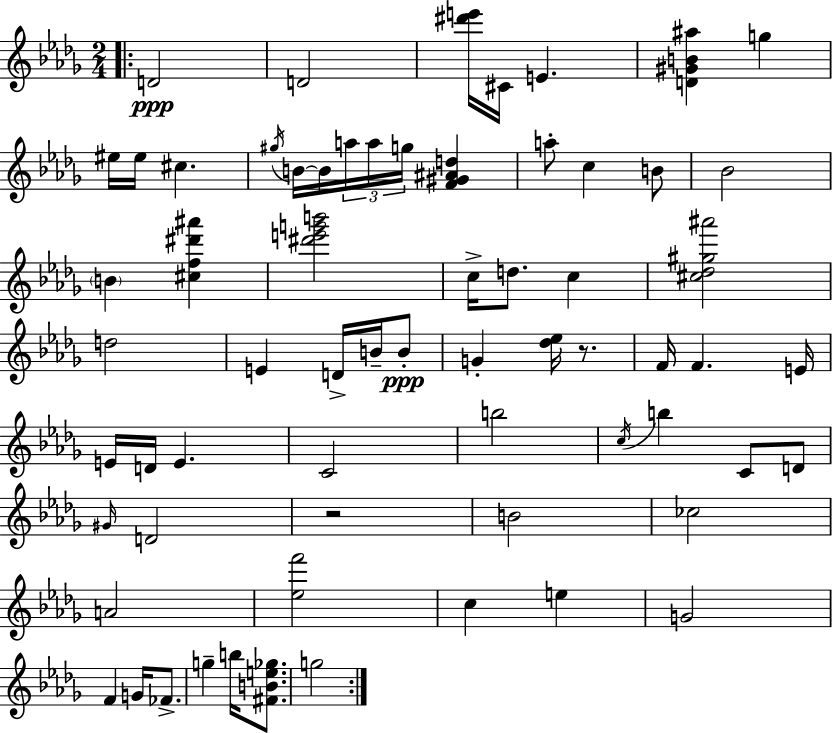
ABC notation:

X:1
T:
M:2/4
L:1/8
K:Bbm
|: !ppp!=D4 | =D4 | [^d'=e']/2 ^C/2 =E3 | [=D^G=B^a]2 =g2 |
^e/2 ^e/2 ^c3 | {/^g/2} =B/2- =B/2 (3=a/2 =a/2 =g/2 [F^G^A=d]2 | .=a c2 =B | B4 |
=B2 [^cf^d'^a']2 | [^d'=e'=g'=b']4 | !accent!c/2 =d3/2 c2 | [^cd^g^a']4 |
=d4 | =E2 !accent!=D/2 !tenuto!=B/2 !ppp!.=B | .=G2 [de]/2 z3/2 | F/2 F3 =E/2 |
=E/2 =D/2 =E3 | C4 | =b4 | {/c/2} =b2 C =D |
{^G/2} =D4 | z4 | =B4 | _c4 |
=A4 | [ef']4 | c2 =e2 | =G4 |
F2 =G/2 !accent!_F3/2 | !tenuto!=g2 =b/2 [^F=B=e_g]3/2 | =g4 :|